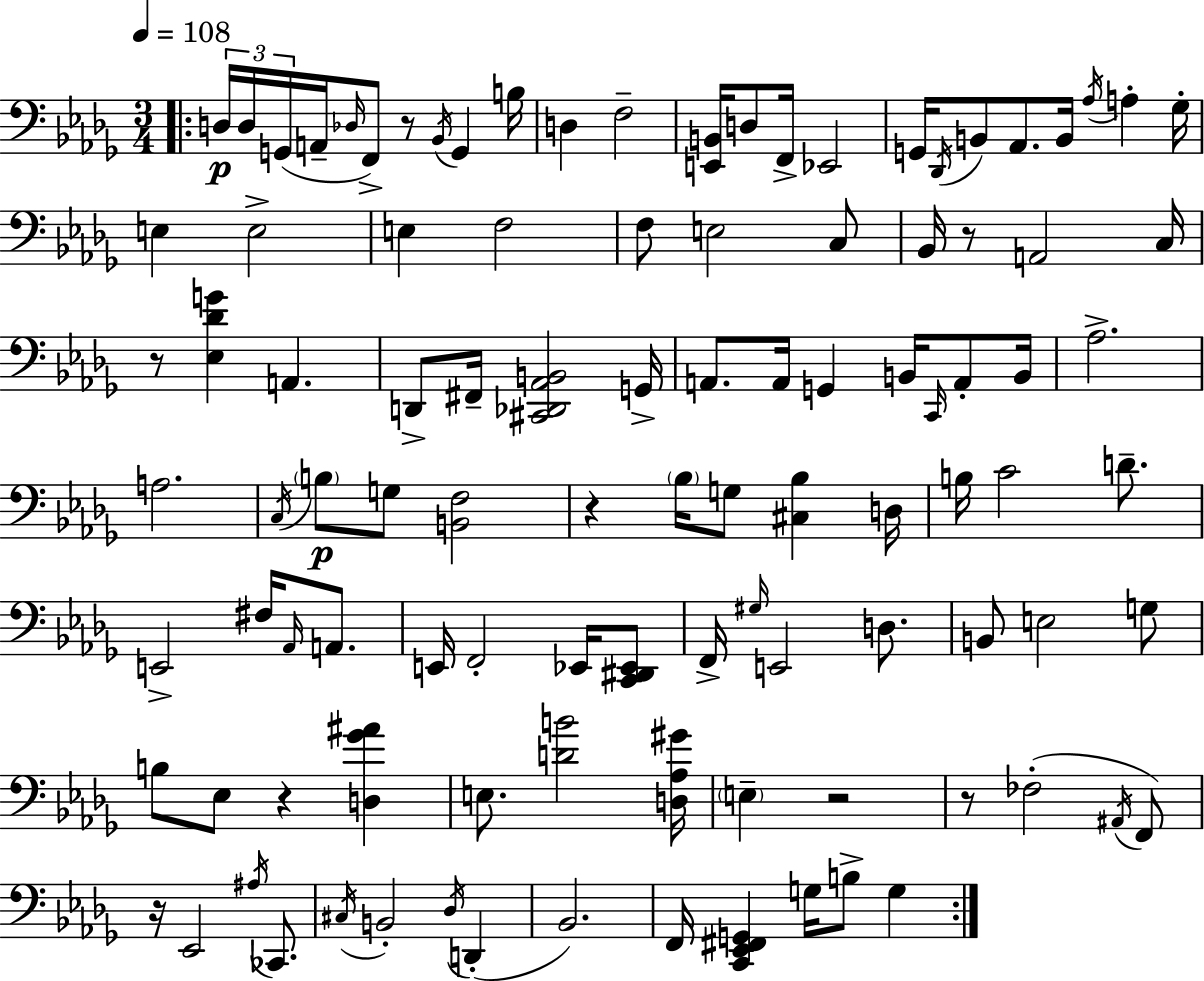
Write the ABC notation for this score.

X:1
T:
M:3/4
L:1/8
Q:1/4=108
K:Bbm clef=bass
|: (3!p!=D,/2 =D,/2 (=G,,/2 !tenuto!=A,,/2 {_D,/2} !accent!F,,) z {/B,,/2} =G,,2 =B,/2 | =D,2 !tenuto!F,4 | [=E,,=B,,]/2 =D, !accent!F,,/2 _E,,4 | =G,,/2 {/D,,/2} =B,, A,,3/2 =B,,/2 {/A,/2} .=A,2 ._G,/2 |
=E,2 !accent!=E,4 | =E,2 F,4 | F, =E,4 C, | B,,/2 z =A,,4 C,/2 |
z [E,D=G]2 =A,,3 | !accent!=D,, !tenuto!^F,,/2 [^C,,_D,,A,,=B,,]4 !accent!=G,,/2 | =A,,3/2 =A,,/2 =G,,2 =B,,/2 {C,,/2} .=A,, =B,,/2 | !accent!A,6 |
=A,6 | {/C,/2} !p!=B, =G, [=B,,F,]4 | z2 B,/2 =G, [^C,B,]2 =D,/2 | =B,/2 C4 !tenuto!=D3/2 |
!accent!=E,,4 ^F,/2 {A,,/2} =A,,3/2 | =E,,/2 .F,,4 _E,,/2 [C,,^D,,_E,,] | !accent!F,,/2 {^G,/2} =E,,4 =D,3/2 | =B,, =E,4 =G, |
=B, E, z2 [=D,G^A]2 | =E,3/2 [=D=B]4 [=D,A,^G]/2 | !tenuto!=E,2 z4 | z (._F,4 {/^A,,/2} =F,,) |
z/2 E,,4 {/^A,/2} _C,,3/2 | {/^C,/2} .=B,,4 {/D,/2} (.=D,,2 | B,,6) | F,,/2 [C,,E,,^F,,=G,,]2 =G,/2 !accent!=B, =G,2 :|